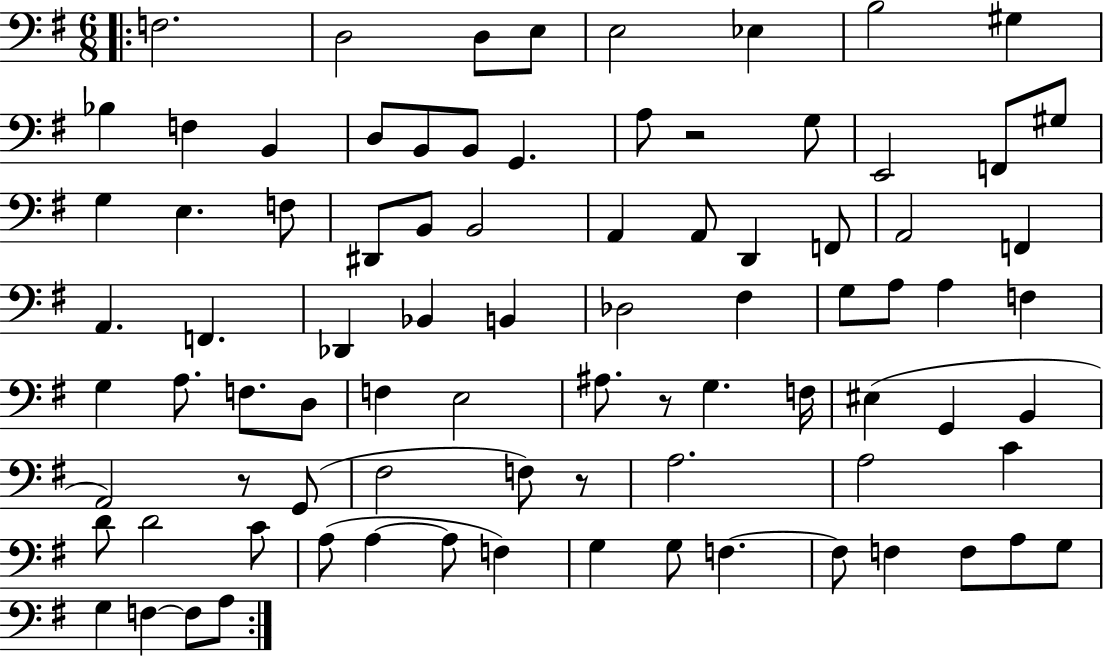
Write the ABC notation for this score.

X:1
T:
M:6/8
L:1/8
K:G clef=bass
|: =F,6 | D,4 D, E, | E,4 _E,2 | B,4 ^G,2 |
_B,2 =F,2 =B,,2 | D, B,, B,, G,,3 | A, z4 G, | E,,4 =F,, ^G, |
G,2 E,3 =F, | ^D,, B,, B,,4 | A,,2 A,, D,,2 =F,, | A,,4 =F,,2 |
A,,3 =F,,3 | _D,,2 _B,,2 =B,,2 | _D,4 F,2 | G, A, A,2 =F,2 |
G,2 A,3/2 =F,3/2 D, | =F,2 E,4 | ^A,3/2 z G,3 =F,/2 | (^E,2 G,,2 B,,2 |
A,,4) z (G,, | F,4 =F,) z | A,6 | A,4 C2 |
D D4 C | (A, A,2- A, =F,2) | G,2 G, =F,3- | =F, =F,2 =F, A, G, |
G,2 =F,2- =F, A, :|